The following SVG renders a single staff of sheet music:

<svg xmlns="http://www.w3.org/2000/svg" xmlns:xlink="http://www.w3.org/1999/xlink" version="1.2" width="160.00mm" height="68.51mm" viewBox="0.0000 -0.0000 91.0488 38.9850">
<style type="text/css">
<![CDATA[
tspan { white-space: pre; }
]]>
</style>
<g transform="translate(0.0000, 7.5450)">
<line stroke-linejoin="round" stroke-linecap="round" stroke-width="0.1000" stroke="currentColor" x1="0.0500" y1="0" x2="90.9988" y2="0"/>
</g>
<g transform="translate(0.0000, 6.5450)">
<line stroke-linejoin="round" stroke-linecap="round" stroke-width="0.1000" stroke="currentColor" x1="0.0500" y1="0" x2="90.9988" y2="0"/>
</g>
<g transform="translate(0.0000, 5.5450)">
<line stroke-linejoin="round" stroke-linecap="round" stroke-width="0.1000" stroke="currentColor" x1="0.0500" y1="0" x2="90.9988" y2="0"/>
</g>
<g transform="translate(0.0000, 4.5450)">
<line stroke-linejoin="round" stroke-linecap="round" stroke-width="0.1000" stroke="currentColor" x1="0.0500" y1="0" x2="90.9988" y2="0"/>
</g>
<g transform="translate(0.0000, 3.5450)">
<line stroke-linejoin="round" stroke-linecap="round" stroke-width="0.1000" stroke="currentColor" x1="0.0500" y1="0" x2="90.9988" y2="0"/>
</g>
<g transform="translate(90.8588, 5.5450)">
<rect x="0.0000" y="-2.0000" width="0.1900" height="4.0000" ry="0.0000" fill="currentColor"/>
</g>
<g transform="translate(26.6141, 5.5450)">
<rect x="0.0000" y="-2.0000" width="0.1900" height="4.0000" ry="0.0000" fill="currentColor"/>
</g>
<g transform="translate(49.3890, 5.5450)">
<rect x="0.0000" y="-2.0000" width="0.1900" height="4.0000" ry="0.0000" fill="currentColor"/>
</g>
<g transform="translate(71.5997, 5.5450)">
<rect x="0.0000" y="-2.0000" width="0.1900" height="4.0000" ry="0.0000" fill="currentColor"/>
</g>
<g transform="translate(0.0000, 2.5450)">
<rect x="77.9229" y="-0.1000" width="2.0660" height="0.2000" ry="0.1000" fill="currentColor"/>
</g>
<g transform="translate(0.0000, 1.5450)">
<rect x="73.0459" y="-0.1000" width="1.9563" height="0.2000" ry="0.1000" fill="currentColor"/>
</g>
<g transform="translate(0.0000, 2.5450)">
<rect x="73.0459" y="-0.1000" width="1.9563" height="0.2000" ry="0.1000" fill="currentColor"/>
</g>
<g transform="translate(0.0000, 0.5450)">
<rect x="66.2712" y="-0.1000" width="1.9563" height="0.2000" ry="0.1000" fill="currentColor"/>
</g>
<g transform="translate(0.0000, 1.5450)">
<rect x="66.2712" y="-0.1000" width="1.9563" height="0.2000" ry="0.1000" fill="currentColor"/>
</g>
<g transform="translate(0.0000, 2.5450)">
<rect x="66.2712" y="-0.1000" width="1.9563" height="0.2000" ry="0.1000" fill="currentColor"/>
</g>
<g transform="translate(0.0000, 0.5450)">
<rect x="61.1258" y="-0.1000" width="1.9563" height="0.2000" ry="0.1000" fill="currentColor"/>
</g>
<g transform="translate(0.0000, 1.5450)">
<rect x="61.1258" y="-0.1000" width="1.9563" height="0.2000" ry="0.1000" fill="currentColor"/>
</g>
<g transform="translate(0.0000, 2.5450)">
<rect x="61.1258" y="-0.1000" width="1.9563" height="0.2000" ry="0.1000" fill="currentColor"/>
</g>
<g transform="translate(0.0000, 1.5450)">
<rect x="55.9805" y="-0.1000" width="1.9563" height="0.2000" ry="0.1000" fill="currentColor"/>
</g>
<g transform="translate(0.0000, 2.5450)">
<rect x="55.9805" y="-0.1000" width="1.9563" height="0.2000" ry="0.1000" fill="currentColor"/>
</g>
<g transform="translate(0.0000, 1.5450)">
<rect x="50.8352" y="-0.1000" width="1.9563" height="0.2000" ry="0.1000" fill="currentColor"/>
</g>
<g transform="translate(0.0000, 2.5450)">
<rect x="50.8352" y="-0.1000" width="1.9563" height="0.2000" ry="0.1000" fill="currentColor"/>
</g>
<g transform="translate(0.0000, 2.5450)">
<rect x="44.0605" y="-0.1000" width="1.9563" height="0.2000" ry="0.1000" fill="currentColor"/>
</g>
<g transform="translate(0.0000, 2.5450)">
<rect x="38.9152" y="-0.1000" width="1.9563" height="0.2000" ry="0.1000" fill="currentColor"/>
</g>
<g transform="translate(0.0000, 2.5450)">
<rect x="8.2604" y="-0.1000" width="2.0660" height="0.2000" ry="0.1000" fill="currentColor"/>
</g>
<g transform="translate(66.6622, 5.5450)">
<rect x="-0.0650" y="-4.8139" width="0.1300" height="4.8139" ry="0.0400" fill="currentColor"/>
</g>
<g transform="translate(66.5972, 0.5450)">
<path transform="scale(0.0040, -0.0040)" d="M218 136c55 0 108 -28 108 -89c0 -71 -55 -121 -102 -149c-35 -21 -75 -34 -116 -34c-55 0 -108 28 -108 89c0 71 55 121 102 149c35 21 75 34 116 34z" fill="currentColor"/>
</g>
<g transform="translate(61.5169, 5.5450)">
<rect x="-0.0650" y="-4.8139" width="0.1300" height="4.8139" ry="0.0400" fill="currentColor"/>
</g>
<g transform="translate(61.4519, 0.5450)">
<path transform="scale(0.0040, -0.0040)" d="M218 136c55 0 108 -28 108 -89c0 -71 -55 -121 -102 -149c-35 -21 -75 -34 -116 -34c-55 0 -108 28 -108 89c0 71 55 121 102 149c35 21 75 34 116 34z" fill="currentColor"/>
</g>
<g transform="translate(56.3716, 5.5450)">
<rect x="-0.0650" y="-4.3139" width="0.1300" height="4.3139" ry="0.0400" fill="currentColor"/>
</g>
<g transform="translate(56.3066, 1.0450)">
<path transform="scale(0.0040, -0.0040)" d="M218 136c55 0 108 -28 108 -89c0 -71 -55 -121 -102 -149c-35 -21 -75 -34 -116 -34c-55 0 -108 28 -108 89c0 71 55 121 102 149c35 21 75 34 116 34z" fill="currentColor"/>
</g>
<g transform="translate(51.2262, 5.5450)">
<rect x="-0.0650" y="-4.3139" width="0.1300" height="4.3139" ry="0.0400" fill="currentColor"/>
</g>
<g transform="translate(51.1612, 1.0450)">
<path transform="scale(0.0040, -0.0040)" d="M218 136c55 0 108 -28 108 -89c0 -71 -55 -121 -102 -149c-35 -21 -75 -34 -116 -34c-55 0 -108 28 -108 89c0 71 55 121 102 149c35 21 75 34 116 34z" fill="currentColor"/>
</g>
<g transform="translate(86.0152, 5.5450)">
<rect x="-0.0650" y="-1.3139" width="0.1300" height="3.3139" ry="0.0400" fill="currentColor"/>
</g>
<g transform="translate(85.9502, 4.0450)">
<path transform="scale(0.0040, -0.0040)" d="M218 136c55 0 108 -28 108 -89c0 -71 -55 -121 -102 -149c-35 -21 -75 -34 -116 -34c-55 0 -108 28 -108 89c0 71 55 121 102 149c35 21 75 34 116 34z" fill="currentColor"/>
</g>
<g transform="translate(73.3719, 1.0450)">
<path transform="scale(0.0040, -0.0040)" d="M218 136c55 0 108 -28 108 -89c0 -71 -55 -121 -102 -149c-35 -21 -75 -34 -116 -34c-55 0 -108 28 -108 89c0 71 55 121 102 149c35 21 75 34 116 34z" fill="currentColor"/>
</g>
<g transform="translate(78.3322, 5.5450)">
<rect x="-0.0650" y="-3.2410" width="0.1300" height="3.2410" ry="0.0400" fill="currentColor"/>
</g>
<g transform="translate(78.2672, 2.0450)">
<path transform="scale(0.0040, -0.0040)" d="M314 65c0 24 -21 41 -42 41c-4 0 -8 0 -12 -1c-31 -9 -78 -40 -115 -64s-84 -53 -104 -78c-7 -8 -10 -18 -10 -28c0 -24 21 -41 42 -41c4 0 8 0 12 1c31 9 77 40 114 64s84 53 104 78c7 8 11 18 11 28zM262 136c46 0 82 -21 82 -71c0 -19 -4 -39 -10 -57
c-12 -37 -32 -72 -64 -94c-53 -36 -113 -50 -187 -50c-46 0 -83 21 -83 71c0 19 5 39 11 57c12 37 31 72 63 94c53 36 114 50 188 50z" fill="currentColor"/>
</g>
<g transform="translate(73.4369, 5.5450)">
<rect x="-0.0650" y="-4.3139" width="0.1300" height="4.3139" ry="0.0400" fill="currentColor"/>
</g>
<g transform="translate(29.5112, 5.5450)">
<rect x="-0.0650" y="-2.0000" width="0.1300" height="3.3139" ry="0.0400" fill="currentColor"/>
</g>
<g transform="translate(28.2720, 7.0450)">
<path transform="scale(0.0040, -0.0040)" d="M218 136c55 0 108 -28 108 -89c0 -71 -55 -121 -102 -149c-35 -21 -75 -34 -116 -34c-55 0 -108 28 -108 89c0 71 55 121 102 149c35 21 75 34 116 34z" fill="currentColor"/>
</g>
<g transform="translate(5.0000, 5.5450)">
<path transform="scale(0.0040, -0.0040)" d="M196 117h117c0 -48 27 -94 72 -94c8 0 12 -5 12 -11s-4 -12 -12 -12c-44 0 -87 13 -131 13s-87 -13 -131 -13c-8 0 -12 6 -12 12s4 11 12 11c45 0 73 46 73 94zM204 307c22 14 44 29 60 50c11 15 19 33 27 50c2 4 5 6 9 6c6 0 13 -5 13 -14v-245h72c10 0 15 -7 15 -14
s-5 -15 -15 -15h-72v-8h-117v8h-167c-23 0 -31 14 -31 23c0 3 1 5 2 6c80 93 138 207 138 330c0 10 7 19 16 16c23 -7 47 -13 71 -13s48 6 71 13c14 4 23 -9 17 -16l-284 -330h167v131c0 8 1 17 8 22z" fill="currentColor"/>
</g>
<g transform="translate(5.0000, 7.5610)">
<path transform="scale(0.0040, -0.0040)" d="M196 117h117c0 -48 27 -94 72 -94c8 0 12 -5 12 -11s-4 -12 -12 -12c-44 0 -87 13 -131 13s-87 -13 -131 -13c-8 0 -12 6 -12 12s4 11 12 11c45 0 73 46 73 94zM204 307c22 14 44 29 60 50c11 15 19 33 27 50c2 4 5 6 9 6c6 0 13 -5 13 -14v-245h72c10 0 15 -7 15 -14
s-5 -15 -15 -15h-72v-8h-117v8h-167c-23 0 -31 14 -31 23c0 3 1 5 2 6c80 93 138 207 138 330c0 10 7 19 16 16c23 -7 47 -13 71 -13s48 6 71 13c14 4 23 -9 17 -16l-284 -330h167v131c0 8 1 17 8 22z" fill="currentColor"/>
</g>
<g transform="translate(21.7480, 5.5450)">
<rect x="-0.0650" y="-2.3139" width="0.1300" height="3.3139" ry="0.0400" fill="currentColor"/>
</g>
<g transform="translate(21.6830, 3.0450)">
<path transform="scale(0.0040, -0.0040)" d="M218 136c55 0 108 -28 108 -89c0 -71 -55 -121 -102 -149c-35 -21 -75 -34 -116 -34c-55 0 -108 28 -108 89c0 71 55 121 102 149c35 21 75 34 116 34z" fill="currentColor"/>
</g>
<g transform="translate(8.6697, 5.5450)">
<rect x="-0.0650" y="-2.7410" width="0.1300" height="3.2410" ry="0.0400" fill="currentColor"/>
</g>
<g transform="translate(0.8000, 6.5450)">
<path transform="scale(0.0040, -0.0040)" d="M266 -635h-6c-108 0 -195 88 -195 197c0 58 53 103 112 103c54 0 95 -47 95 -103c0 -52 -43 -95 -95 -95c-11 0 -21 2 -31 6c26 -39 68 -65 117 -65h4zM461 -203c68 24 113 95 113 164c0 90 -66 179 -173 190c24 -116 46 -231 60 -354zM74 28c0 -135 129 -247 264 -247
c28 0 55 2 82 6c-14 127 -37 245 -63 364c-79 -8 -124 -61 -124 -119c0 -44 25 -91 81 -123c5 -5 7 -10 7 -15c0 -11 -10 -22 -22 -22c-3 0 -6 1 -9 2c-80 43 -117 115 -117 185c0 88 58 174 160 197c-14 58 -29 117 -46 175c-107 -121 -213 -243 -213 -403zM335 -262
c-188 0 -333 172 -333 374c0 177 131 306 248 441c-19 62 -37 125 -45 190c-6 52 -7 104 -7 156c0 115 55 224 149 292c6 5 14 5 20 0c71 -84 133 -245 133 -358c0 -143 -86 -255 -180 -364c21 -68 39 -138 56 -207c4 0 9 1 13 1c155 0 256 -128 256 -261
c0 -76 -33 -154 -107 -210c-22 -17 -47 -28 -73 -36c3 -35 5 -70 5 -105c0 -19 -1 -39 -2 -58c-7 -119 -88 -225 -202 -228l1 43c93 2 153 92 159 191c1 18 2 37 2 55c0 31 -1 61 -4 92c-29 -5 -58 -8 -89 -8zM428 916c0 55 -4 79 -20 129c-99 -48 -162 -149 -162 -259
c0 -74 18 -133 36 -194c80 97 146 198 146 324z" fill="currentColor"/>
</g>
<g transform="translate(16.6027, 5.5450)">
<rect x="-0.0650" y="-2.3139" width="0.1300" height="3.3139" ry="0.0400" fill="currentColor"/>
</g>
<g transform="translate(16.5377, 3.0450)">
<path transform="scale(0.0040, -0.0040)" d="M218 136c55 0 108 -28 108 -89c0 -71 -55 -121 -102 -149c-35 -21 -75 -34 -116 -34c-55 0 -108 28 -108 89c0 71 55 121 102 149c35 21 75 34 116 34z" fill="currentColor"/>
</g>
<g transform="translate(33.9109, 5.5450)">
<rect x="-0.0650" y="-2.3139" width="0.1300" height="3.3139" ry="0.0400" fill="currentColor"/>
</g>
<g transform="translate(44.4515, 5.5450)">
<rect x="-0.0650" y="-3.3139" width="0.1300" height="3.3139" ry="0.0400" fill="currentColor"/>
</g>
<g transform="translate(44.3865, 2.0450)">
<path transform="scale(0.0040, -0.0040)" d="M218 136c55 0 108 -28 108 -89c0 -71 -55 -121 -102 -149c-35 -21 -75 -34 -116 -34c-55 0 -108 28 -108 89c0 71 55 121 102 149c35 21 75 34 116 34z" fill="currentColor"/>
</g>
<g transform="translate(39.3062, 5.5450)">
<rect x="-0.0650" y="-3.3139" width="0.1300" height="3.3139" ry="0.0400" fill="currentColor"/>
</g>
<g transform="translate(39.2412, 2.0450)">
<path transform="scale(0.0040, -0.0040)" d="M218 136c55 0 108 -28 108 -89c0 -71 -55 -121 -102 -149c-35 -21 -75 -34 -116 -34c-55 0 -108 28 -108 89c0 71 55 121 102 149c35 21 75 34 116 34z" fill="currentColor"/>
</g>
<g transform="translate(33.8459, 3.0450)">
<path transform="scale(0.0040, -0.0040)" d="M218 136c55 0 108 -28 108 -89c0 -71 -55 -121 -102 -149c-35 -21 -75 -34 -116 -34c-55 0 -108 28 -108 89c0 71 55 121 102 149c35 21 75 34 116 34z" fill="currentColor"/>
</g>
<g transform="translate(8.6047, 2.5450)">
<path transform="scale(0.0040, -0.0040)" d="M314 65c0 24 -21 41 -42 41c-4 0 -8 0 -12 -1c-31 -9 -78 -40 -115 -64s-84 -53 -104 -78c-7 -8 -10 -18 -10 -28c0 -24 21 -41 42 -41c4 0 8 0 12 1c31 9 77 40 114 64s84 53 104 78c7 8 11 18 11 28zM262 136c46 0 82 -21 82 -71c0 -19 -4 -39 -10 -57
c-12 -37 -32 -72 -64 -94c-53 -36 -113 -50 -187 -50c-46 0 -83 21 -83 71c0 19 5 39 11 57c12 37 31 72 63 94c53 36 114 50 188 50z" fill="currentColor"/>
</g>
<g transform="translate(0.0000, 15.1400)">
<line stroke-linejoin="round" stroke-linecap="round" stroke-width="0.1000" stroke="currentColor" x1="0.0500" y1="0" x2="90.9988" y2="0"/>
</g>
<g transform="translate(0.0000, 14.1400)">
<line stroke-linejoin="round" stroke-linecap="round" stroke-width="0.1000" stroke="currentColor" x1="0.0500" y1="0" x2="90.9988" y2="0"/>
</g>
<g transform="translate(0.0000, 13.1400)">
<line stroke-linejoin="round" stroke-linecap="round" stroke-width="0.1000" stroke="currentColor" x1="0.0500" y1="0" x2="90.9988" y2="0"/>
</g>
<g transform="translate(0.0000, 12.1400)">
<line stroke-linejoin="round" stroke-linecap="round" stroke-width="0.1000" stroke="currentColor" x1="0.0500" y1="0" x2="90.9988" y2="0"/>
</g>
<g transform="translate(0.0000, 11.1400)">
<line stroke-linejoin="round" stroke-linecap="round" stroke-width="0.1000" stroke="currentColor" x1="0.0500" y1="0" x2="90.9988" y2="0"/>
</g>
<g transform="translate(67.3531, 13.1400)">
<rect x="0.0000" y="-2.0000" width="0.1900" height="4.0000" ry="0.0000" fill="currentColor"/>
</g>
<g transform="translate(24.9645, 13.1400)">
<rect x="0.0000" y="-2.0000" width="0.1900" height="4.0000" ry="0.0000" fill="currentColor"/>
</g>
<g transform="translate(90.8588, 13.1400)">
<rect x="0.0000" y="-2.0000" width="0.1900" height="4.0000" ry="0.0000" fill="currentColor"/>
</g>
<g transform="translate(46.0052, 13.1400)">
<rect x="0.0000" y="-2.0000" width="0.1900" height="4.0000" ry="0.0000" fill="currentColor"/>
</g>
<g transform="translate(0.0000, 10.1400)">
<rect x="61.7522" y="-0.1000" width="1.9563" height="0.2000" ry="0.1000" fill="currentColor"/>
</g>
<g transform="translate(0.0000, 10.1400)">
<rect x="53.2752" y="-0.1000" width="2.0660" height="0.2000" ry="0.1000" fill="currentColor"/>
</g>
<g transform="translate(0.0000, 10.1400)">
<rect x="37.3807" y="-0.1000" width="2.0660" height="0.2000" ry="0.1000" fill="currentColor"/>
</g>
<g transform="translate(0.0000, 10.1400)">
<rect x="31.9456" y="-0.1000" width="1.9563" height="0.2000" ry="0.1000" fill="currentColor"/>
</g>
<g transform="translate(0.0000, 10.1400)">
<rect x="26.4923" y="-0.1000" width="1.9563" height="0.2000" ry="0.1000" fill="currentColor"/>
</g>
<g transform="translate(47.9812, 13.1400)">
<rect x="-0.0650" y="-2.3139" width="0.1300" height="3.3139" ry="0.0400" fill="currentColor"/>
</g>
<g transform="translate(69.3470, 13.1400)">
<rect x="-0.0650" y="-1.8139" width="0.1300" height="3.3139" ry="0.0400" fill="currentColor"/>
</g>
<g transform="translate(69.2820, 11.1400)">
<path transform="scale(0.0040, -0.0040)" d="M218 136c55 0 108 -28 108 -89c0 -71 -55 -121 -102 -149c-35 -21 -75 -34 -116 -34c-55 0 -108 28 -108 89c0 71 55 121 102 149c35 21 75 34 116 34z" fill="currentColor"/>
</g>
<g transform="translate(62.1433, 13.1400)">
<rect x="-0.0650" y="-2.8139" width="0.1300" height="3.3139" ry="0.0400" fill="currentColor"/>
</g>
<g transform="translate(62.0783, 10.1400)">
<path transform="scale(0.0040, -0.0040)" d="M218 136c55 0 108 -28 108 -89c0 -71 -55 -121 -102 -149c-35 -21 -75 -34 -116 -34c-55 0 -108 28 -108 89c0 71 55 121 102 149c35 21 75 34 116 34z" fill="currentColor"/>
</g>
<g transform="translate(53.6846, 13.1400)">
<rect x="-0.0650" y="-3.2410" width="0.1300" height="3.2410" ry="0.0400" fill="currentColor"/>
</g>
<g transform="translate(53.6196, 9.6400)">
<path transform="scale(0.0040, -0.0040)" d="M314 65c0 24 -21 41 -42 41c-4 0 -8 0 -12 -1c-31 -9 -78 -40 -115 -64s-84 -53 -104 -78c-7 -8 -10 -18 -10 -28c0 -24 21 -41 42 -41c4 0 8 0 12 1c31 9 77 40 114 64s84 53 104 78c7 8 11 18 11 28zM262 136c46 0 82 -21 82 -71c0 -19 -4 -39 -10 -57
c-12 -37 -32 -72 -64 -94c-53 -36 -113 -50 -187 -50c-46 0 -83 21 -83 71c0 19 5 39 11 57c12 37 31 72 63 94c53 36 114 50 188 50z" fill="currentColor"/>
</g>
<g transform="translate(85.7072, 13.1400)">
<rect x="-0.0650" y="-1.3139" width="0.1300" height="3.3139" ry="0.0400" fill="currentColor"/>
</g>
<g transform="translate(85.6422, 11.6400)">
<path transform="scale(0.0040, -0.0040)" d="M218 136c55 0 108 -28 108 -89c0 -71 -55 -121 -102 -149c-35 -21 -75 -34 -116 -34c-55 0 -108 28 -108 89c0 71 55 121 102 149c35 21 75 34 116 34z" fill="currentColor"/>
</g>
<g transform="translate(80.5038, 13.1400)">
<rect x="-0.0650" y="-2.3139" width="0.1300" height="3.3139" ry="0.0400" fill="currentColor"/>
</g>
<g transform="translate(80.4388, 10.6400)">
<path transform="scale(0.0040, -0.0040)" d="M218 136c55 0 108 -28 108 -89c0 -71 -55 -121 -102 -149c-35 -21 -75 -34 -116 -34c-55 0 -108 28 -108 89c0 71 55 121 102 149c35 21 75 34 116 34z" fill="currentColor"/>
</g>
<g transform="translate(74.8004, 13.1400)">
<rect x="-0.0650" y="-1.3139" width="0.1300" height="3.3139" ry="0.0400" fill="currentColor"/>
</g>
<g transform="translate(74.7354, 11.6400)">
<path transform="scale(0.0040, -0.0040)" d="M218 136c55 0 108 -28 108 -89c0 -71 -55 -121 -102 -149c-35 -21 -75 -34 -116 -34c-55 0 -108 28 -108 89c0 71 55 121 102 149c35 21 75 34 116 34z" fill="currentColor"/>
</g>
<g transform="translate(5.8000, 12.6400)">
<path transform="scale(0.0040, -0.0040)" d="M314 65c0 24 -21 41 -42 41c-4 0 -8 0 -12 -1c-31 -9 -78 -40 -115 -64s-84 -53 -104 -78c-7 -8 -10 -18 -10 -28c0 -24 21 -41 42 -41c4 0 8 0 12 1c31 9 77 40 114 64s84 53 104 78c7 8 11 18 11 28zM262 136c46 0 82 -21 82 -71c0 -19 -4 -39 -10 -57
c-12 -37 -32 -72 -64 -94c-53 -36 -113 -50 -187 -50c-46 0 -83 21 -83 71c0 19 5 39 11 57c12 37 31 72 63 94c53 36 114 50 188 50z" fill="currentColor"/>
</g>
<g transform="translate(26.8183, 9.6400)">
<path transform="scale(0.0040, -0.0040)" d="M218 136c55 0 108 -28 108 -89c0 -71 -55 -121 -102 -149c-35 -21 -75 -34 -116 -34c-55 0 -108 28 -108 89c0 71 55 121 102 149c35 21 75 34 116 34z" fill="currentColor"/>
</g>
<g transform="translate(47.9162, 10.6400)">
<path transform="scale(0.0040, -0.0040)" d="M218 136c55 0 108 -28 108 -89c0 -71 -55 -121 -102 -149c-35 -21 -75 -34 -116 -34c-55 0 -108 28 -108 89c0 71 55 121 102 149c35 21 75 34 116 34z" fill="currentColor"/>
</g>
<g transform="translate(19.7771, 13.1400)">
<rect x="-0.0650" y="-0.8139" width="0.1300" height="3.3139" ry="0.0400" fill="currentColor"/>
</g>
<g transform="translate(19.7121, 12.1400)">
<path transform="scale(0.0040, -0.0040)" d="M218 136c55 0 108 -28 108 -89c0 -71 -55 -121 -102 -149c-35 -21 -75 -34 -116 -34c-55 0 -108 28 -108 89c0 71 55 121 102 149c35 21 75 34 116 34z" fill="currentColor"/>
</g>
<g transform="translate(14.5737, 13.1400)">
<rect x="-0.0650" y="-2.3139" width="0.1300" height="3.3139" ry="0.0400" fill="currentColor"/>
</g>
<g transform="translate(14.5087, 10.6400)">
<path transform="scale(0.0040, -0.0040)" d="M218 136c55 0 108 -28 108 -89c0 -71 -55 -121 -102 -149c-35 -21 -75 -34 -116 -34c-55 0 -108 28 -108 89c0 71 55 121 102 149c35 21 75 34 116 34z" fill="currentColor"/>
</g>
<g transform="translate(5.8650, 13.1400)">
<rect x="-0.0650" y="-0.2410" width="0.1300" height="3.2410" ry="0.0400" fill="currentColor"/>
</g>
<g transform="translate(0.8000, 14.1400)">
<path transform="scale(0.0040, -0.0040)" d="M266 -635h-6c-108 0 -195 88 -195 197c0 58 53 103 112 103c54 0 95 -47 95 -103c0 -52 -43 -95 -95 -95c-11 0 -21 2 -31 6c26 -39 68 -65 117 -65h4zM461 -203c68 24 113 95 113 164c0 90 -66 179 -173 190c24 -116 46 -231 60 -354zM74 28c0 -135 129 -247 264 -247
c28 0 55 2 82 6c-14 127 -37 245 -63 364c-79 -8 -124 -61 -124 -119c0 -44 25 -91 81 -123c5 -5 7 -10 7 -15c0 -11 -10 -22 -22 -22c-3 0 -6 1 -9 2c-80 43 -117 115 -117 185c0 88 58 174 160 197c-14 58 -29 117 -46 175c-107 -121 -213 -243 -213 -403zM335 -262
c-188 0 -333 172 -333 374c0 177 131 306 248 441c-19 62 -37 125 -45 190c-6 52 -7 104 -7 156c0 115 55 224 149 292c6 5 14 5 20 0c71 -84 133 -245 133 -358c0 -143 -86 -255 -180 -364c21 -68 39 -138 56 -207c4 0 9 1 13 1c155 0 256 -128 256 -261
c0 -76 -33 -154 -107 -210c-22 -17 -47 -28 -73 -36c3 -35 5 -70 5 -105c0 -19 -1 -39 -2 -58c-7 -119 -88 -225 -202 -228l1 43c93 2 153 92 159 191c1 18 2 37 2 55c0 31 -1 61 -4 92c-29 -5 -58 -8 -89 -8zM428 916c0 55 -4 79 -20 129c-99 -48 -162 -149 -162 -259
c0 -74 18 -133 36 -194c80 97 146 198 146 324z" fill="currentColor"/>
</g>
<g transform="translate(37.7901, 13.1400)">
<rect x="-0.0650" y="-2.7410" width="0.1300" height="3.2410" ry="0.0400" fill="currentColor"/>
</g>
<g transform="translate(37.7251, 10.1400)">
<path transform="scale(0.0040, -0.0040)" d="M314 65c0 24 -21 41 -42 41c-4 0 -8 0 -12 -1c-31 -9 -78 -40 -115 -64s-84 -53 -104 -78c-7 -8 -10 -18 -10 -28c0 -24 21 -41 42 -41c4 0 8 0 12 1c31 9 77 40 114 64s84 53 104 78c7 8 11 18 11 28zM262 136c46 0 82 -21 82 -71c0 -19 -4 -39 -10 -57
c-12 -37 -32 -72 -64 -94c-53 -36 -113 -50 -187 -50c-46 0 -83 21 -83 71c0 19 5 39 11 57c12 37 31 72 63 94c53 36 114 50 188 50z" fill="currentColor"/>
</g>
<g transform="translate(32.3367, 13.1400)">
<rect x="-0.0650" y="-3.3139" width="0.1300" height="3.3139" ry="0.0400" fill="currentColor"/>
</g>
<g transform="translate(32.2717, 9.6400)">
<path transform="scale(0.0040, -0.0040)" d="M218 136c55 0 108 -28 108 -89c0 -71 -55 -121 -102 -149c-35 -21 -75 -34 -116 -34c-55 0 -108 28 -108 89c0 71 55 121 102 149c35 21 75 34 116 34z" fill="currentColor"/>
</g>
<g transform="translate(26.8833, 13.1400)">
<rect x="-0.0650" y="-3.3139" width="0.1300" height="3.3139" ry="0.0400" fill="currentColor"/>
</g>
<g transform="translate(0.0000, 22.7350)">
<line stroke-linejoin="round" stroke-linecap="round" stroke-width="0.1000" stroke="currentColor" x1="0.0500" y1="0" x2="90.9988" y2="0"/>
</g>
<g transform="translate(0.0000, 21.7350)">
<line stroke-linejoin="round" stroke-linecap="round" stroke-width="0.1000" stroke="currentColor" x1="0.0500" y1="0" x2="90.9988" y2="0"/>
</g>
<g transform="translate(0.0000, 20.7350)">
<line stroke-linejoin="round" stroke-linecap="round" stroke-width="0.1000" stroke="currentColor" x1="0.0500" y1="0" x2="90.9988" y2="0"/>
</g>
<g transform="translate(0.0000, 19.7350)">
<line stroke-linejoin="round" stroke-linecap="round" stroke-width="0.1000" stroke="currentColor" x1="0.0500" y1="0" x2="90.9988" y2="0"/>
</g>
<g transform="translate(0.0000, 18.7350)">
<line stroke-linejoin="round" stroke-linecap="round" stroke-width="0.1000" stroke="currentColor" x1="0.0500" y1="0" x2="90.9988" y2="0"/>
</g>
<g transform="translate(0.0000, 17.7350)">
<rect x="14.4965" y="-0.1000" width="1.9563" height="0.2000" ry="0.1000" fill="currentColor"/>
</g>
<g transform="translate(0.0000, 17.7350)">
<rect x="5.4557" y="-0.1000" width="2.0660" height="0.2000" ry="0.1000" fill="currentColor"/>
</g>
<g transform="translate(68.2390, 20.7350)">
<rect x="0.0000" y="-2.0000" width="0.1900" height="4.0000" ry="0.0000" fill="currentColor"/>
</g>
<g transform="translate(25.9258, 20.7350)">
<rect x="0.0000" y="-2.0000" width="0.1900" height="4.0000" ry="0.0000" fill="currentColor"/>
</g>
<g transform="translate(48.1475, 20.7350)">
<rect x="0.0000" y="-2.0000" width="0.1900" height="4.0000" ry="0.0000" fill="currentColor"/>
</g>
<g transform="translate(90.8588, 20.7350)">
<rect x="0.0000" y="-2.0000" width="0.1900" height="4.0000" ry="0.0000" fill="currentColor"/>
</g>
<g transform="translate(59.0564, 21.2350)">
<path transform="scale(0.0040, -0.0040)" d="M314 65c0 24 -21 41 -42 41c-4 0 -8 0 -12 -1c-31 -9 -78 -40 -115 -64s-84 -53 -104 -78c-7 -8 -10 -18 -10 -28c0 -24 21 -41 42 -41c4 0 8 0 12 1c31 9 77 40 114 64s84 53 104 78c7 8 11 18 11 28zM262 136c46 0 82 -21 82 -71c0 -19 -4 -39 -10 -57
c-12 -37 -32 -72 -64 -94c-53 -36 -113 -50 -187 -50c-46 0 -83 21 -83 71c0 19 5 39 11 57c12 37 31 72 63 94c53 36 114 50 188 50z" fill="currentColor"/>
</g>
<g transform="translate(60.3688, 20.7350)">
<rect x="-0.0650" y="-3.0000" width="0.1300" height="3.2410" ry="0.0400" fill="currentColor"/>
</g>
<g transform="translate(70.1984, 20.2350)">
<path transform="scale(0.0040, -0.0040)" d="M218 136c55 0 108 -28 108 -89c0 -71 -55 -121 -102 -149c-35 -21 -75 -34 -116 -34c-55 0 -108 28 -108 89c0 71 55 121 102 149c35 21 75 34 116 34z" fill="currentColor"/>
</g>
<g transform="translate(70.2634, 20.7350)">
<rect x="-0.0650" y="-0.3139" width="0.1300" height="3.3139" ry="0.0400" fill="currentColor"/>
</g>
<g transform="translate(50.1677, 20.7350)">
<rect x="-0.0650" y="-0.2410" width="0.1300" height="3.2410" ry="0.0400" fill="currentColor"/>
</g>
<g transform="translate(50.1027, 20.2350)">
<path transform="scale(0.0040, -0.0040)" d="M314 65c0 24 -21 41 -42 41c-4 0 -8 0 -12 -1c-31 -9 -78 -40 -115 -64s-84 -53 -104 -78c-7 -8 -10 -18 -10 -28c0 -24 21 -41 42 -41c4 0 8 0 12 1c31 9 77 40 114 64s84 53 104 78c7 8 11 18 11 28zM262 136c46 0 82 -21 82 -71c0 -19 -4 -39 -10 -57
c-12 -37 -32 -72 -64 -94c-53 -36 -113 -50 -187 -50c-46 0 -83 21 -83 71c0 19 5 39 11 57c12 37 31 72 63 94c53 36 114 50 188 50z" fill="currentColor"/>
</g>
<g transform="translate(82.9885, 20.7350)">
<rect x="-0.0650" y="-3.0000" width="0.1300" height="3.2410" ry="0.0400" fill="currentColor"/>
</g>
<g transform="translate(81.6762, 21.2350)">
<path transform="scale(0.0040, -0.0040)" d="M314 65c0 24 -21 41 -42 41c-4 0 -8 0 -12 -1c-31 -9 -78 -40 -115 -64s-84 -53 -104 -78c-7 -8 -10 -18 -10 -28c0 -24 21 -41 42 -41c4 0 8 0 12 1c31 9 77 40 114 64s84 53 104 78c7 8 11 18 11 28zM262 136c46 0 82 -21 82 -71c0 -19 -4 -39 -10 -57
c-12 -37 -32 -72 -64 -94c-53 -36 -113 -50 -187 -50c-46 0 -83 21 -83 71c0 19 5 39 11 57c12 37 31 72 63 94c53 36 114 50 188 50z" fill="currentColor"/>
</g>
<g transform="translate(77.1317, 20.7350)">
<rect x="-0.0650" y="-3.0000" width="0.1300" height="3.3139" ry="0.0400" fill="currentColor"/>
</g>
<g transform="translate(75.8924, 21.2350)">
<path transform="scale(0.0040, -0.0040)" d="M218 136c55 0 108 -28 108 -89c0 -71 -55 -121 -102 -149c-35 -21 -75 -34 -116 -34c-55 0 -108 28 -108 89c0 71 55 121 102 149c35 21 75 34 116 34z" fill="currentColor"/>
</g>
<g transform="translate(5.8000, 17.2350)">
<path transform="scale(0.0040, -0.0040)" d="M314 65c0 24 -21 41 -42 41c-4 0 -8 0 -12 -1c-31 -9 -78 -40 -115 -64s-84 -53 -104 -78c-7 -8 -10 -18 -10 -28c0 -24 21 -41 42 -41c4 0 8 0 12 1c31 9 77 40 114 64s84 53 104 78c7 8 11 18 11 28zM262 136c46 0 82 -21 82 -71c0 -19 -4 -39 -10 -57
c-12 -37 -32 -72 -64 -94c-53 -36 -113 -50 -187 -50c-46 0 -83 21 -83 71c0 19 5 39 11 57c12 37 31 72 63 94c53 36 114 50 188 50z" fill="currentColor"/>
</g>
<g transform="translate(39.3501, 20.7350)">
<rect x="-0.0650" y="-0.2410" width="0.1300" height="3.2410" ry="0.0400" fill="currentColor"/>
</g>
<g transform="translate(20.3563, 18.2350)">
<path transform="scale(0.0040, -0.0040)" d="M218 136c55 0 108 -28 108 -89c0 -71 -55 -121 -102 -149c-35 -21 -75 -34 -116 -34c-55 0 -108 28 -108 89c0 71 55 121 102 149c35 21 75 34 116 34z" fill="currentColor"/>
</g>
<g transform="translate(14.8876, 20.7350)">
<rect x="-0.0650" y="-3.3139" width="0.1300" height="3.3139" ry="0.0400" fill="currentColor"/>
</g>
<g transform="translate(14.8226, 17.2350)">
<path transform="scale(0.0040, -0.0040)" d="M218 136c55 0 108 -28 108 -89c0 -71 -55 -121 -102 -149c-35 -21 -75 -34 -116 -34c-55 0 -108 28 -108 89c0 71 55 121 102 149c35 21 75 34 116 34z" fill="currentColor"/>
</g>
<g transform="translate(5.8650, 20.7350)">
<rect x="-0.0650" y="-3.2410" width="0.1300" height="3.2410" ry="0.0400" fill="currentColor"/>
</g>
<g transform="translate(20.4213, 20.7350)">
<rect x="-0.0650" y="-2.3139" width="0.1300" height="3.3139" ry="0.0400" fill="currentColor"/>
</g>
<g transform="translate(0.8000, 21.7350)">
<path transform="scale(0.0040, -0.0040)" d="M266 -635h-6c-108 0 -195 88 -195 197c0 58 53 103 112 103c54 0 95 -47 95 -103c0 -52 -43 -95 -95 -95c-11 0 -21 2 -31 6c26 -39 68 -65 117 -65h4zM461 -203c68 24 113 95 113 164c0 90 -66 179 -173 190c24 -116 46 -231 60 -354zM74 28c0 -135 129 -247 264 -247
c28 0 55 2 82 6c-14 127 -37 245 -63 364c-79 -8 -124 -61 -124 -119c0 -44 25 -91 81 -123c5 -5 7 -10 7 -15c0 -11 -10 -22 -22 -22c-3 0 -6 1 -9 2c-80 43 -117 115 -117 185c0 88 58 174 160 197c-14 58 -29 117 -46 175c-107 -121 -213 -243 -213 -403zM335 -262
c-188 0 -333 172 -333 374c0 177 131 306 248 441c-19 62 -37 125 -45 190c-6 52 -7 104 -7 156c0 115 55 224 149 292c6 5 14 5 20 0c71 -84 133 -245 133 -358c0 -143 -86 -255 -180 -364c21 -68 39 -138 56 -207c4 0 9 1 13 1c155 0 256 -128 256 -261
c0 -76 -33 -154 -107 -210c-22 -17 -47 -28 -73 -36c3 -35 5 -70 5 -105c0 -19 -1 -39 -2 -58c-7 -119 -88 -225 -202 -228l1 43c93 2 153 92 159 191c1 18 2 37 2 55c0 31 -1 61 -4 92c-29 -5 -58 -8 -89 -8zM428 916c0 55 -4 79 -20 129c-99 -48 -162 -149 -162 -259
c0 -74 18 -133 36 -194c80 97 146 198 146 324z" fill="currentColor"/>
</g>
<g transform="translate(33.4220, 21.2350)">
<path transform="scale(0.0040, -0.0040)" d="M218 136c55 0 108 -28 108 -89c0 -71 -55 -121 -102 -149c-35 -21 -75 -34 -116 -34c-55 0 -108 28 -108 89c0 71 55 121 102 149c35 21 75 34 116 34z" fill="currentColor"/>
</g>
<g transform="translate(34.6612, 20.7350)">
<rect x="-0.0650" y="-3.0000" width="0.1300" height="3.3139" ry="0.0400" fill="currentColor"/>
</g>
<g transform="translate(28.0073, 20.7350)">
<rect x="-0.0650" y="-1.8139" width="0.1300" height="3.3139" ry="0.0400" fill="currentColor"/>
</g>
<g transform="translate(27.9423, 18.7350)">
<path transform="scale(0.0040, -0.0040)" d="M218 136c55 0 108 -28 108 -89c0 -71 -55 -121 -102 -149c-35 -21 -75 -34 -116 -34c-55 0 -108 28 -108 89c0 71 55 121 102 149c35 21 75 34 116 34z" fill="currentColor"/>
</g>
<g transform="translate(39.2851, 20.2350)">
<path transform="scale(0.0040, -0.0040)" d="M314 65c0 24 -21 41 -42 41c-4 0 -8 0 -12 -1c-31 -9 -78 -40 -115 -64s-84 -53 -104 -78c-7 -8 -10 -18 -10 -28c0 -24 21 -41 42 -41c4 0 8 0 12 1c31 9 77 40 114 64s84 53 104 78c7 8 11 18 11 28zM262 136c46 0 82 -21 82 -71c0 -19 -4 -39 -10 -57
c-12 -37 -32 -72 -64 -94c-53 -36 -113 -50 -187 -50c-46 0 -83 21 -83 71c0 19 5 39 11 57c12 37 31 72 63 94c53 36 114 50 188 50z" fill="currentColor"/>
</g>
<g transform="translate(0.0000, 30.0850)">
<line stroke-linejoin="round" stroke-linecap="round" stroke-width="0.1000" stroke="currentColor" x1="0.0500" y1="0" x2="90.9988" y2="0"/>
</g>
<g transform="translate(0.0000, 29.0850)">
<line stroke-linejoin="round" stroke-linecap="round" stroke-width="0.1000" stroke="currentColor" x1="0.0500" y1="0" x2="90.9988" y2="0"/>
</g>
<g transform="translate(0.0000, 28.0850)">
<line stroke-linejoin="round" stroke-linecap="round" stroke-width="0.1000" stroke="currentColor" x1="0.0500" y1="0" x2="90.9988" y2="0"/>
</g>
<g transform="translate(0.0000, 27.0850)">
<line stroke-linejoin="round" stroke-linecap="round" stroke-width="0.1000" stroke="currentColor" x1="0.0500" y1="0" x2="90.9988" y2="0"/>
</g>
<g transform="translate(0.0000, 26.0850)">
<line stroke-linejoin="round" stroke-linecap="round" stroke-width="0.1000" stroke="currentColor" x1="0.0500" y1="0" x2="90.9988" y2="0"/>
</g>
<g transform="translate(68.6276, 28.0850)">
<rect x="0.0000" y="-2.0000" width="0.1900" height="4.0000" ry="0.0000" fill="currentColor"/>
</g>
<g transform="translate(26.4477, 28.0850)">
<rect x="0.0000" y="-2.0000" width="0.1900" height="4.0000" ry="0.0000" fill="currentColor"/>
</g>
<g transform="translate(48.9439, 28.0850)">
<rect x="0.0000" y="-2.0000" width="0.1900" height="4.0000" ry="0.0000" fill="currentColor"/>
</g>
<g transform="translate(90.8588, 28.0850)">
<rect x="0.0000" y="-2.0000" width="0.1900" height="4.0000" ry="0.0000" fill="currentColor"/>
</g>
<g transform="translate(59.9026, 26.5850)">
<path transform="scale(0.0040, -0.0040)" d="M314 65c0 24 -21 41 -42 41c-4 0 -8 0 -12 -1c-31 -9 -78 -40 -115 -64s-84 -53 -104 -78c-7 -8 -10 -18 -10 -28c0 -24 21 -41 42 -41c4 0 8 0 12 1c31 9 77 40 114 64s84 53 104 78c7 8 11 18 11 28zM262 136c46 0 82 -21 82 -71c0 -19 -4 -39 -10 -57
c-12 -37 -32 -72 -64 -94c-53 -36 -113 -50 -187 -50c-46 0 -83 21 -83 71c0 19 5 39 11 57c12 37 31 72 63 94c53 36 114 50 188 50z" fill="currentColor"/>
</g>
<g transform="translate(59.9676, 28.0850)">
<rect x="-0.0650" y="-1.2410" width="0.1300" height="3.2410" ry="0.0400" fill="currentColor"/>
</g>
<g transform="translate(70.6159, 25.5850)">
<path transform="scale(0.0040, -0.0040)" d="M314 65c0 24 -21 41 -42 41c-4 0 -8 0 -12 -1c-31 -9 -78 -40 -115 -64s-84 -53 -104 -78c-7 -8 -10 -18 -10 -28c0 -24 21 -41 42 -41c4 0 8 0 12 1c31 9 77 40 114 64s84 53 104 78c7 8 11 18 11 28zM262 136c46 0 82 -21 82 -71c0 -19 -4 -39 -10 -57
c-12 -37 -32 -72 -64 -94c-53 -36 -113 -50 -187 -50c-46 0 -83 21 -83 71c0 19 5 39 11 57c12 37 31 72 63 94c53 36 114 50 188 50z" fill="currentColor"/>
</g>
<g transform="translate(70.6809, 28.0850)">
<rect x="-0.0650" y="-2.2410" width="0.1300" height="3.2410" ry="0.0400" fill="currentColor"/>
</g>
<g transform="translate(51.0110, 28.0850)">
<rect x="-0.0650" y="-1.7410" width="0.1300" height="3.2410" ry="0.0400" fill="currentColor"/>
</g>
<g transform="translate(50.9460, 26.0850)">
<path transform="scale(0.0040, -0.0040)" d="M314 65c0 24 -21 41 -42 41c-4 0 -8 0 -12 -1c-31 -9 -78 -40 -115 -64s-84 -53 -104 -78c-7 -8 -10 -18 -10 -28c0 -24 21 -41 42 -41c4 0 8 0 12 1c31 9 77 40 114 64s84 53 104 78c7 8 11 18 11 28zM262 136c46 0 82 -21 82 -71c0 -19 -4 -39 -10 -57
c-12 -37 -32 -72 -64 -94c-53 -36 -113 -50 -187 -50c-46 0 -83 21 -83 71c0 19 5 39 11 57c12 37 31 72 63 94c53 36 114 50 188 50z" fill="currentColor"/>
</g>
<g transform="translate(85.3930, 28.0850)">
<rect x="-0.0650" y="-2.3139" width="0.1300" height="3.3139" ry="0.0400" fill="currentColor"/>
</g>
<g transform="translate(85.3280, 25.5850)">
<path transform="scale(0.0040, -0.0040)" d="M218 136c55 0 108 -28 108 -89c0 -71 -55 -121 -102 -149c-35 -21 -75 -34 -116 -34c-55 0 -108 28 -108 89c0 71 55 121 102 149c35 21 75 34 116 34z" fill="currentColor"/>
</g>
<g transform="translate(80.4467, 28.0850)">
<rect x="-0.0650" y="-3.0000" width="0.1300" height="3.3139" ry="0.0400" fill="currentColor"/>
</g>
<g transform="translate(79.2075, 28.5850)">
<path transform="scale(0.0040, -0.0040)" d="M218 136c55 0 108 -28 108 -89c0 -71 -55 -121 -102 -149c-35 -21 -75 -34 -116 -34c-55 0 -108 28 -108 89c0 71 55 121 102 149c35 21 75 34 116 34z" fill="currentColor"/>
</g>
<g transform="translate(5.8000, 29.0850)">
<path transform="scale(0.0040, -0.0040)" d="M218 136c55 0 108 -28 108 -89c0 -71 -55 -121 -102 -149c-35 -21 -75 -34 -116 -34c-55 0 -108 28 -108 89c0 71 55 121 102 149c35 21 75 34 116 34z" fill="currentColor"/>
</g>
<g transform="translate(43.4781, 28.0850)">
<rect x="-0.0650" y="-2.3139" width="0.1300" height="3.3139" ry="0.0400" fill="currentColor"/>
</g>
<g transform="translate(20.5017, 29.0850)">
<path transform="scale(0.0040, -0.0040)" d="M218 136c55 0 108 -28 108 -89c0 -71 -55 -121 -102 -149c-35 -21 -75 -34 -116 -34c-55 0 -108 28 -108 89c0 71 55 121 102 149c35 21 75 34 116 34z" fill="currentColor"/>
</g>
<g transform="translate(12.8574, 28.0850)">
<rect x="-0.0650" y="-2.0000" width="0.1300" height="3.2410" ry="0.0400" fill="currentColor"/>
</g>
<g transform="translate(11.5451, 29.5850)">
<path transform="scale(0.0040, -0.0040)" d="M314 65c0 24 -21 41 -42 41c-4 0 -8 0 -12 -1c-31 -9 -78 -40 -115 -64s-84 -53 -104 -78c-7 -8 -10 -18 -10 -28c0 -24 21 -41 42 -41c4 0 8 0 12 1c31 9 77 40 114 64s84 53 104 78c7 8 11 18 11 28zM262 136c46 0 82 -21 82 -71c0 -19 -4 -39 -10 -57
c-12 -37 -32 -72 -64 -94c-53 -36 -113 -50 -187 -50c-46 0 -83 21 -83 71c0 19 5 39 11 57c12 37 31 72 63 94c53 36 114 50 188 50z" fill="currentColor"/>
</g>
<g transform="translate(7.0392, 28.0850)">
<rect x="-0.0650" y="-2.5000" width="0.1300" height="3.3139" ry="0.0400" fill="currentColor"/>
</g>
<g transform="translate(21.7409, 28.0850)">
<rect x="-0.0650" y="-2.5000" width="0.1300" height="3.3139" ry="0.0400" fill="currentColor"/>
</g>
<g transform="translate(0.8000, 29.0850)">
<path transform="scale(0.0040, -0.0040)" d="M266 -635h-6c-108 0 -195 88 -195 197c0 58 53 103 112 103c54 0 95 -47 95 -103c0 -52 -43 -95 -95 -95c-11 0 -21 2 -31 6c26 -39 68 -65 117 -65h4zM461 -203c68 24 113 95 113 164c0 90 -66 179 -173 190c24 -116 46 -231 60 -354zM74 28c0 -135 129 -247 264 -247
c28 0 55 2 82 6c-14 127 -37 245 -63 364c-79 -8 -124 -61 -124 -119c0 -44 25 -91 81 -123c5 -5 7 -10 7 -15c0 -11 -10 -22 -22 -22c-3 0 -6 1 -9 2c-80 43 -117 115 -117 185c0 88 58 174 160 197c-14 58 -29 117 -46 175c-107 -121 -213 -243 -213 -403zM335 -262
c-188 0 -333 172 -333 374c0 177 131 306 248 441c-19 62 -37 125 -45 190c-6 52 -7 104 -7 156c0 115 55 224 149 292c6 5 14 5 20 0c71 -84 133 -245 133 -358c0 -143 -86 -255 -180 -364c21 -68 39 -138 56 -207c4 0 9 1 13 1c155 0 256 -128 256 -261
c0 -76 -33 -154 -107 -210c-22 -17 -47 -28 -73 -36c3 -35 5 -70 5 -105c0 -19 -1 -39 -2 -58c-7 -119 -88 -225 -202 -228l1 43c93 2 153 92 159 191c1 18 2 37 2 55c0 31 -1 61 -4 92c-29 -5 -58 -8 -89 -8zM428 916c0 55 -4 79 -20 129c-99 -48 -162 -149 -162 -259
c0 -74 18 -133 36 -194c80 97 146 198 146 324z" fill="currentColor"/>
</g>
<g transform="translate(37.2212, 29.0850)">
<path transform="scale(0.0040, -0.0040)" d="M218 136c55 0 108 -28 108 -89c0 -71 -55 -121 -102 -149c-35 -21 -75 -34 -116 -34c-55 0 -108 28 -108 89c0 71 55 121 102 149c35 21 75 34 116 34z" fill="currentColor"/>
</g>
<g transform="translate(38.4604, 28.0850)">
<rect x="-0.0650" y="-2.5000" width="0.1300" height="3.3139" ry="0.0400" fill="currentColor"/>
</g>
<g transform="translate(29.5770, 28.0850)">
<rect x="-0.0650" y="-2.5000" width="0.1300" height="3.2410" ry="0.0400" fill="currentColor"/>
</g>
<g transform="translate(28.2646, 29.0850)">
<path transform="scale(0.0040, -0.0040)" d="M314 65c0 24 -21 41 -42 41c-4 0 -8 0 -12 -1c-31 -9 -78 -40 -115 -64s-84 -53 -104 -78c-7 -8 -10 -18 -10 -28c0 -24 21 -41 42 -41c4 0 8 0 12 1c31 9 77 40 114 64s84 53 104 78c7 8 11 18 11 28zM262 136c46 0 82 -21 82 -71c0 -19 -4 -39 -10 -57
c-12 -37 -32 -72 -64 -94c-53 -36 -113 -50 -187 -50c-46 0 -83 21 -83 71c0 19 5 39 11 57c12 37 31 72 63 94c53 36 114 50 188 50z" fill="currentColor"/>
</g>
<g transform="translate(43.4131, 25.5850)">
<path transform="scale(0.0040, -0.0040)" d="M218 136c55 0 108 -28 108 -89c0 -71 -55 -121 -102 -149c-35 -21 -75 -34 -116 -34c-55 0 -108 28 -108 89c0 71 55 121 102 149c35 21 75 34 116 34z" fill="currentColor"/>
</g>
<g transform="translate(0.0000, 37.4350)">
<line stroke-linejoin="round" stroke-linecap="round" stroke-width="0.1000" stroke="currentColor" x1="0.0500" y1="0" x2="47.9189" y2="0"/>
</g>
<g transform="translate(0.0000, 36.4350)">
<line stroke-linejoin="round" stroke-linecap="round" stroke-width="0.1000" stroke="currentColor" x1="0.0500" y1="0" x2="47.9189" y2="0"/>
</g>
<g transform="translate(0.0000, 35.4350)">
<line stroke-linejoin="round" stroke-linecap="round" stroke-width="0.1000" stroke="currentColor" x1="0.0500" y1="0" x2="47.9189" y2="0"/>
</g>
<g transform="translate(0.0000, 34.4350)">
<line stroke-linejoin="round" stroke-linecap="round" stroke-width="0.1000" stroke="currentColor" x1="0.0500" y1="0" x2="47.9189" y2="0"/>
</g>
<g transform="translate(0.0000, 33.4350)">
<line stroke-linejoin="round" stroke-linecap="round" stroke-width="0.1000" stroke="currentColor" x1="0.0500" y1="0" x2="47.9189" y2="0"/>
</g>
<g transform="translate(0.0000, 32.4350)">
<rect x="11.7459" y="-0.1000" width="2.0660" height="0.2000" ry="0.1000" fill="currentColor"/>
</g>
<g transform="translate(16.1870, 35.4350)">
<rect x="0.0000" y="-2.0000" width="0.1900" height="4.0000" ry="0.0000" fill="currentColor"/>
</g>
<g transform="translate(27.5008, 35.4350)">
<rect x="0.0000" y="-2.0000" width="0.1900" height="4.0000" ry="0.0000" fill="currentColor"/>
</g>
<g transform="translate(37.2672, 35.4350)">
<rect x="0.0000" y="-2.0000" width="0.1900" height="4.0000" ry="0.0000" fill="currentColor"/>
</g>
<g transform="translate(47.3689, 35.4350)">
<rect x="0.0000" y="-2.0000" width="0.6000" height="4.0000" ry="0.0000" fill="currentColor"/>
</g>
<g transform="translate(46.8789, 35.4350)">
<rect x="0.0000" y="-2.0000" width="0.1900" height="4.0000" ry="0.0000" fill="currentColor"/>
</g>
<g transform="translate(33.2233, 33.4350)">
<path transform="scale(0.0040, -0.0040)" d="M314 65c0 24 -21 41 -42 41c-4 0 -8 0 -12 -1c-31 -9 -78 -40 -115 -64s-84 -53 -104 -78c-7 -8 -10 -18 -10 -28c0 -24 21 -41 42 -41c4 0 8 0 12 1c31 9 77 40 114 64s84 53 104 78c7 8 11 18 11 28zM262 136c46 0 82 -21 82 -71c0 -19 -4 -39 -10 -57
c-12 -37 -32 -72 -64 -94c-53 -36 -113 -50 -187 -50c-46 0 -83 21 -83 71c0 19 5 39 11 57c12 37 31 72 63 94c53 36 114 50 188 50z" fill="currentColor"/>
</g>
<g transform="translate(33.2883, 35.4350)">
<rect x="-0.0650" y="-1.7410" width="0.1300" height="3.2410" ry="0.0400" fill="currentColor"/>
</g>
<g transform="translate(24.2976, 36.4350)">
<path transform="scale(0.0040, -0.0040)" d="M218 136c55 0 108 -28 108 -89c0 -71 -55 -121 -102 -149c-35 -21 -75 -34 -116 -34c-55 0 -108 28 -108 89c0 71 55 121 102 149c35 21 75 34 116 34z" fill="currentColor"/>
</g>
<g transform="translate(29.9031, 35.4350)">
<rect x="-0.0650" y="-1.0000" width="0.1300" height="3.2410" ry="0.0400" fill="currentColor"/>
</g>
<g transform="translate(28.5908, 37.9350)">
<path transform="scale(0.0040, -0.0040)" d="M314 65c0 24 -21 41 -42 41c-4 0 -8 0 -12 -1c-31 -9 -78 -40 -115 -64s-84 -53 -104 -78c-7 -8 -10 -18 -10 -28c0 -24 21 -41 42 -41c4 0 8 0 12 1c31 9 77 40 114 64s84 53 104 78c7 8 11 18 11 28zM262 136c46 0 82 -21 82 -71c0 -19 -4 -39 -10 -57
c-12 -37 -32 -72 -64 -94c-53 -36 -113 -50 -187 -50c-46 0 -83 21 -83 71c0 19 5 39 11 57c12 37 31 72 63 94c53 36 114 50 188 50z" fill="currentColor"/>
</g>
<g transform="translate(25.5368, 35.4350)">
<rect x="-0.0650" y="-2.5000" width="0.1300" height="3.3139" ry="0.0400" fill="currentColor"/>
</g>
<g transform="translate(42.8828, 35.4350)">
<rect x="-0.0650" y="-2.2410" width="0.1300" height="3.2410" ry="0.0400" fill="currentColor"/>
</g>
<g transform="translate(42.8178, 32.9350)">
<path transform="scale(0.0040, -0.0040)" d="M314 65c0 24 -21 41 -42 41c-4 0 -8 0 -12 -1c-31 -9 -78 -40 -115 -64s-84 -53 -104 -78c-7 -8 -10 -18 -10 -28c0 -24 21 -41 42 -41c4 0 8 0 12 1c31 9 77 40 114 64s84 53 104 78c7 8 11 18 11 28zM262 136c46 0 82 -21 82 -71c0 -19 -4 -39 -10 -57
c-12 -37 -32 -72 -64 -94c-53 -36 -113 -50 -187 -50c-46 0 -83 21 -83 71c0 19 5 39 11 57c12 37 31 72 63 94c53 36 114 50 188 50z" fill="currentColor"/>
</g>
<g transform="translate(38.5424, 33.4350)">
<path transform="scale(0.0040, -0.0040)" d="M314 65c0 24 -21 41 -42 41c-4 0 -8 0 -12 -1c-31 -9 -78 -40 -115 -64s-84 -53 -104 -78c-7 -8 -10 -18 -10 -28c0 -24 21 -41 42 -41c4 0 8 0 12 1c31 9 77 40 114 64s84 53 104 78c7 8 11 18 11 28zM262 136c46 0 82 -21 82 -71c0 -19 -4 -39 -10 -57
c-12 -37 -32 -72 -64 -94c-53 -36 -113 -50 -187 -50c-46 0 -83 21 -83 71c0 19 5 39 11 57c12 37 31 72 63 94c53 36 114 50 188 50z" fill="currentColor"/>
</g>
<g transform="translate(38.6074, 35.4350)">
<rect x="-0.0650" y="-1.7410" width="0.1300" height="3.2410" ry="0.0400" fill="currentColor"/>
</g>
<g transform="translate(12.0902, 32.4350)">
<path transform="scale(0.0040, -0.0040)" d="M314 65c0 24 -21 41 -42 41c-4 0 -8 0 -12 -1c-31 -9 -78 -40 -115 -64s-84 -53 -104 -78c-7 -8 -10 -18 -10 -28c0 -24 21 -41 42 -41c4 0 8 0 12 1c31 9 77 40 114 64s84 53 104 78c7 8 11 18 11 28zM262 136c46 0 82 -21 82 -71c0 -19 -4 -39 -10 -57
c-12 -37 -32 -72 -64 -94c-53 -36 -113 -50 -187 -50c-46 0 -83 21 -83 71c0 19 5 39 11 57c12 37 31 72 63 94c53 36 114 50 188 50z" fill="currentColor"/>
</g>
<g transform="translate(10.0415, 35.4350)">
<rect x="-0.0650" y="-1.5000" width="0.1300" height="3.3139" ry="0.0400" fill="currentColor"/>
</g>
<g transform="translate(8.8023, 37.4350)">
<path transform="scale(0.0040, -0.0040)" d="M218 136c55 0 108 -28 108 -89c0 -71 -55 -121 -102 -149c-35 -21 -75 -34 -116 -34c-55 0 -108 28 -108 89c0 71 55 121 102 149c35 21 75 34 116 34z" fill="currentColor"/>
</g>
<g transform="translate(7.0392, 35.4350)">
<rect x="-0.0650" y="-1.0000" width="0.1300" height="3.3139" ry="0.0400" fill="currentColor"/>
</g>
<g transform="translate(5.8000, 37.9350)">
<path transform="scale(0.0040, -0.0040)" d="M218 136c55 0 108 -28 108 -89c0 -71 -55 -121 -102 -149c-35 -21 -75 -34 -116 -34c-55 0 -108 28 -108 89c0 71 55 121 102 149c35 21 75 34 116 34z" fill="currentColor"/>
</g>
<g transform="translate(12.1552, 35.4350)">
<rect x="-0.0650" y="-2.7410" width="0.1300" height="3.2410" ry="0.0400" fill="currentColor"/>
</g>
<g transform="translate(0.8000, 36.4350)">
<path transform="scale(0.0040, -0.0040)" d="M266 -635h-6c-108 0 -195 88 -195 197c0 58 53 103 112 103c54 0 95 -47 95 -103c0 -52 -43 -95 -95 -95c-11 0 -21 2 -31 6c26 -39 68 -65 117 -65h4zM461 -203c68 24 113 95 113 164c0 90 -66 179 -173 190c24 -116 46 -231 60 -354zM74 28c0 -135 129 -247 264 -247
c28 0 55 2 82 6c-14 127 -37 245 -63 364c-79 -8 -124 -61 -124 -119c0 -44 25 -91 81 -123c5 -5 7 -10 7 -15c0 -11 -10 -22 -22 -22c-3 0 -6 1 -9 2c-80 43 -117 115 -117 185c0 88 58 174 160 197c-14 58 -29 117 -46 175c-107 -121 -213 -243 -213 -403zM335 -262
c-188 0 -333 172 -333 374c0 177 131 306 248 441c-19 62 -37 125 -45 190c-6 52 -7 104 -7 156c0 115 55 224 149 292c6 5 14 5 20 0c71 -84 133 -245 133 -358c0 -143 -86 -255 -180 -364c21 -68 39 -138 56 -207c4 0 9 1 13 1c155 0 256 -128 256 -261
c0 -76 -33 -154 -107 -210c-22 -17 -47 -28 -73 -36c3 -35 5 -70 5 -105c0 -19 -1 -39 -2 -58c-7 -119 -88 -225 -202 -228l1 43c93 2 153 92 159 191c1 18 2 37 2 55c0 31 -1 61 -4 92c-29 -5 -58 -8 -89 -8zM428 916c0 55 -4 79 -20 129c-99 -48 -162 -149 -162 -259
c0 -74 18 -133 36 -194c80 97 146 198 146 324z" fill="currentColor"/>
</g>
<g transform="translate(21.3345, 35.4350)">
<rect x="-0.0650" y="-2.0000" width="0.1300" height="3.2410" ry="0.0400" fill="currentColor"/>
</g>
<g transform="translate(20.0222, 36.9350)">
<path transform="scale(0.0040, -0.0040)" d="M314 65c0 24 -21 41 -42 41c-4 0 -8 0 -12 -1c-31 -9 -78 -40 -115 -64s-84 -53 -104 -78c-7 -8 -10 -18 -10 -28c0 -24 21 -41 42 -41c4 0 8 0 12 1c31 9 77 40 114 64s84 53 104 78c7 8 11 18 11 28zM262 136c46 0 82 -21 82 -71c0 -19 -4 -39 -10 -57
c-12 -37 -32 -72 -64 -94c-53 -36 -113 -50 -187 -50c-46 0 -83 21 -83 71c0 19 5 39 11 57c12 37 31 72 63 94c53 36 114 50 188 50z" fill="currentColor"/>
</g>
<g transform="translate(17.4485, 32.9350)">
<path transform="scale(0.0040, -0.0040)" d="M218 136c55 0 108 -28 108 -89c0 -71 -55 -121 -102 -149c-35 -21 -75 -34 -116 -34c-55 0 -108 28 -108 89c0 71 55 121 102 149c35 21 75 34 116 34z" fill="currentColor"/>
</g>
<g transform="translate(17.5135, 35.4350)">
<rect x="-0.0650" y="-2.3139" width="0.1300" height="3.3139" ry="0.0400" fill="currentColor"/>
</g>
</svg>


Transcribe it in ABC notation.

X:1
T:
M:4/4
L:1/8
K:C
a4 g2 g2 | F2 g2 b2 b2 | d'2 d'2 e'2 e'2 | d'2 b4 e2 |
c4 g2 d2 | b2 b2 a4 | g2 b4 a2 | f2 e2 g2 e2 |
b4 b2 g2 | f2 A2 c4 | c4 A4 | c2 A2 A4 |
G2 F4 G2 | G4 G2 g2 | f4 e4 | g4 A2 g2 |
D2 E2 a4 | g2 F4 G2 | D4 f4 | f4 g4 |]